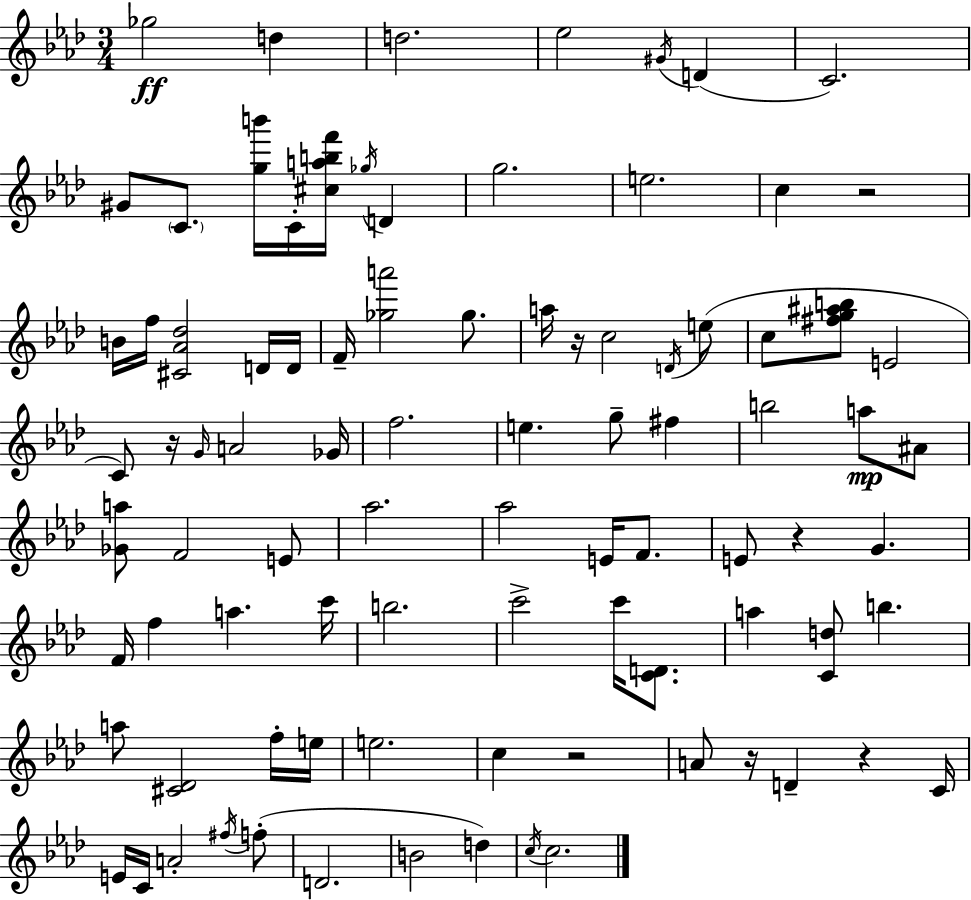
X:1
T:
M:3/4
L:1/8
K:Ab
!ff!_g4 =d2 | =d6 | e4 {/^G/2} (=D2 | C6) |
^G C3/2 [=g=b']/2 .C/2 [^c=a=bf']/2 {/_g/2} =D2 | g6 | =e6 | c2 z4 |
=B/2 f/2 [^CAd]4 =D/2 =D/2 | !tenuto!F/2 [_g=a']4 _g3/2 | =a/2 z/2 c4 {/=D/2} (=e | c [^fg^a=b] =E4 |
C) z/2 {G/2} =A4 _G/2 | f6 | =e3 !tenuto!g ^f2 | =b4 !mp!=a ^A |
[_G=a] F4 =E | a6 | a4 =E/2 F3/2 | =E z2 G3 |
F/2 f2 =a3 c'/2 | =b6 | !accent!c'4 c'/2 [C=D]3/2 | =a2 [C=d] =b3 |
=a [^CD]4 .f/2 =e/2 | =e6 | c2 z4 | =A z/2 !tenuto!=D2 z2 C/2 |
=E/2 C/2 .=A4 {/^f/2} (.=f | =D6 | =B4 =d2) | {/c/2} c6 |]